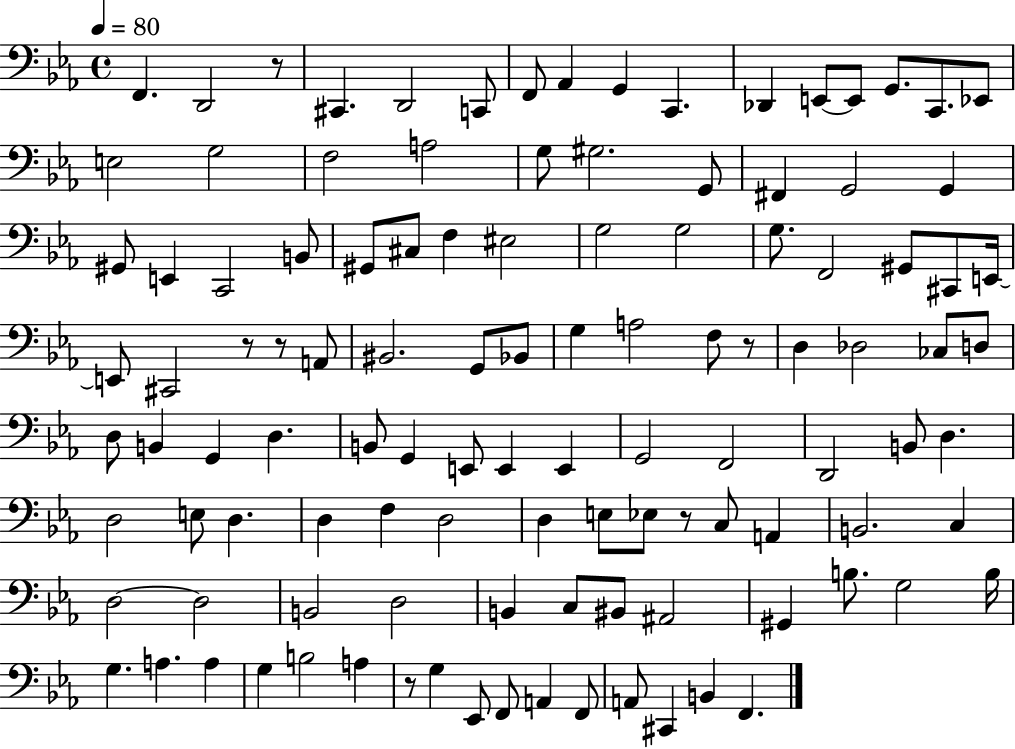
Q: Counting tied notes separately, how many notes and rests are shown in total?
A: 113